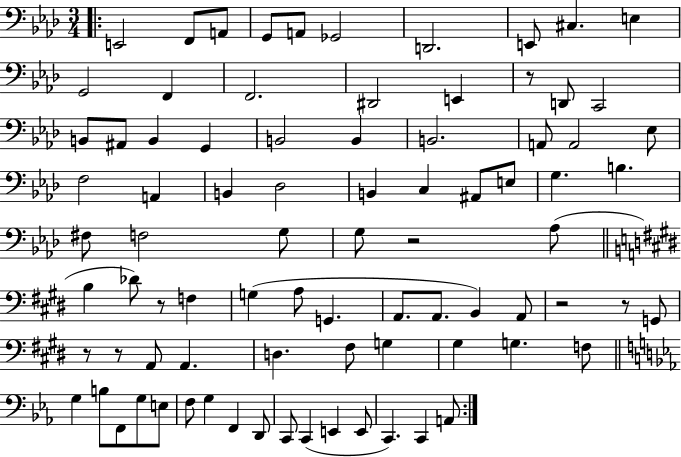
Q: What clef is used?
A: bass